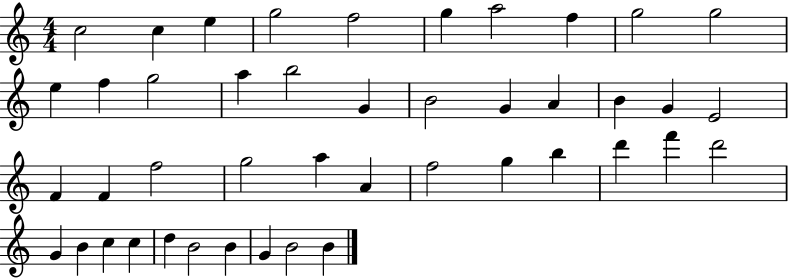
X:1
T:
M:4/4
L:1/8
K:C
c4 c2 e2 | g4 f4 | g2 a4 f2 | g4 g4 |
e2 f2 g4 | a2 b4 G2 | B4 G2 A2 | B2 G2 E4 |
F2 F2 f4 | g4 a2 A2 | f4 g2 b2 | d'2 f'2 d'4 |
G2 B2 c2 c2 | d2 B4 B2 | G2 B4 B2 |]